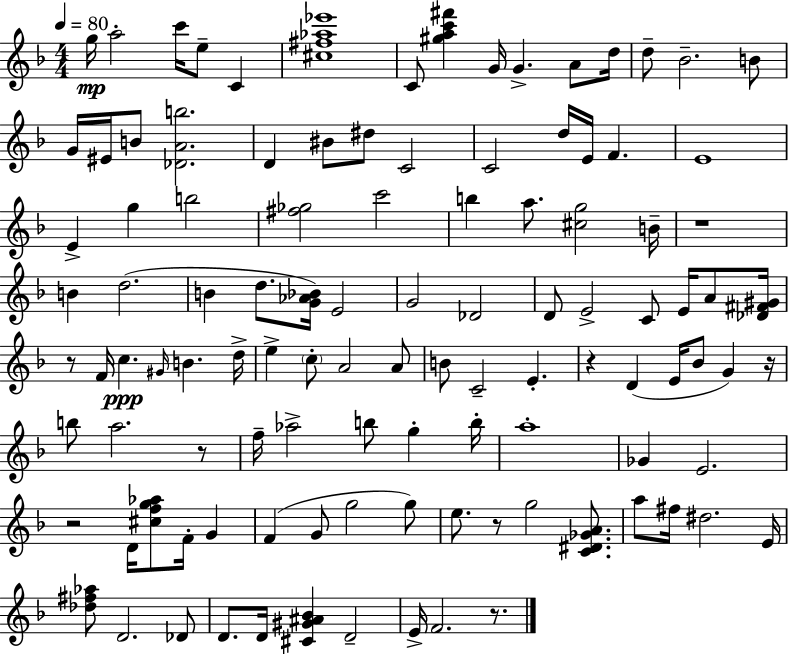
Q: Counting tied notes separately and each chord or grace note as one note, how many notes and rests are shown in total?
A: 109